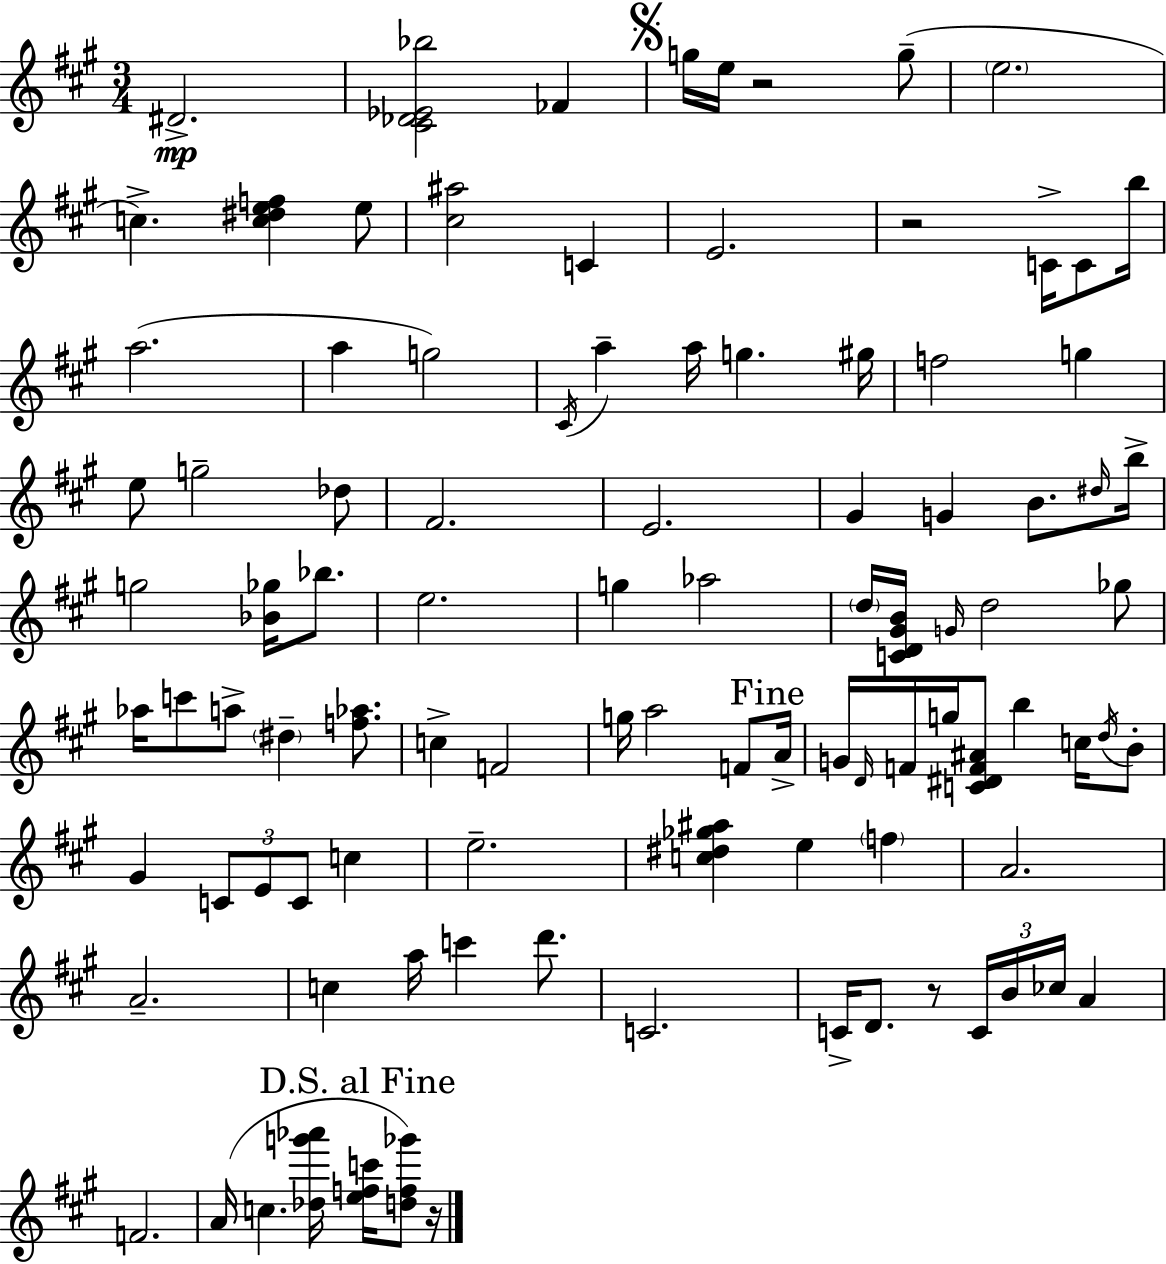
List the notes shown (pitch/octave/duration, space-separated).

D#4/h. [C#4,Db4,Eb4,Bb5]/h Fb4/q G5/s E5/s R/h G5/e E5/h. C5/q. [C5,D#5,E5,F5]/q E5/e [C#5,A#5]/h C4/q E4/h. R/h C4/s C4/e B5/s A5/h. A5/q G5/h {C#4/s} A5/q A5/s G5/q. G#5/s F5/h G5/q E5/e G5/h Db5/e F#4/h. E4/h. G#4/q G4/q B4/e. {D#5/s} B5/s G5/h [Bb4,Gb5]/s Bb5/e. E5/h. G5/q Ab5/h D5/s [C4,D4,G#4,B4]/s {G4/s} D5/h Gb5/e Ab5/s C6/e A5/e D#5/q [F5,Ab5]/e. C5/q F4/h G5/s A5/h F4/e A4/s G4/s {D4/s} F4/s G5/s [C4,D#4,F4,A#4]/e B5/q C5/s {D5/s} B4/e G#4/q 3(C4/e E4/e C4/e) C5/q E5/h. [C5,D#5,Gb5,A#5]/q E5/q F5/q A4/h. A4/h. C5/q A5/s C6/q D6/e. C4/h. C4/s D4/e. R/e 3(C4/s B4/s Cb5/s) A4/q F4/h. A4/s C5/q. [Db5,G6,Ab6]/s [E5,F5,C6]/s [D5,F5,Gb6]/e R/s